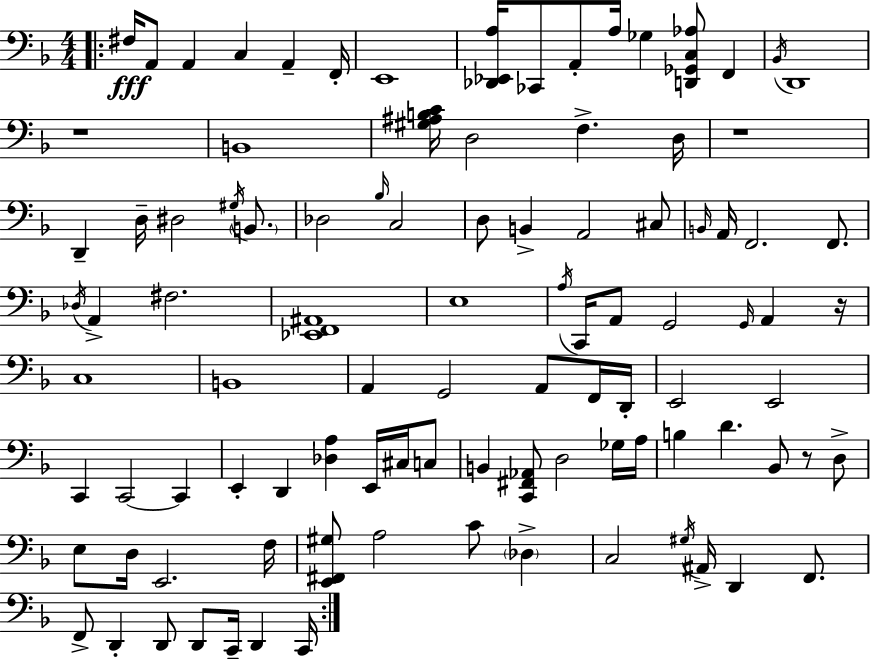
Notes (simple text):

F#3/s A2/e A2/q C3/q A2/q F2/s E2/w [Db2,Eb2,A3]/s Cb2/e A2/e A3/s Gb3/q [D2,Gb2,C3,Ab3]/e F2/q {Bb2/s} D2/w R/w B2/w [G#3,A#3,B3,C4]/s D3/h F3/q. D3/s R/w D2/q D3/s D#3/h {G#3/s} B2/e. Db3/h {Bb3/s} C3/h D3/e B2/q A2/h C#3/e {B2/s} A2/s F2/h. F2/e. {Db3/s} A2/q F#3/h. [Eb2,F2,A#2]/w E3/w {A3/s} C2/s A2/e G2/h {G2/s} A2/q R/s C3/w B2/w A2/q G2/h A2/e F2/s D2/s E2/h E2/h C2/q C2/h C2/q E2/q D2/q [Db3,A3]/q E2/s C#3/s C3/e B2/q [C2,F#2,Ab2]/e D3/h Gb3/s A3/s B3/q D4/q. Bb2/e R/e D3/e E3/e D3/s E2/h. F3/s [E2,F#2,G#3]/e A3/h C4/e Db3/q C3/h {G#3/s} A#2/s D2/q F2/e. F2/e D2/q D2/e D2/e C2/s D2/q C2/s